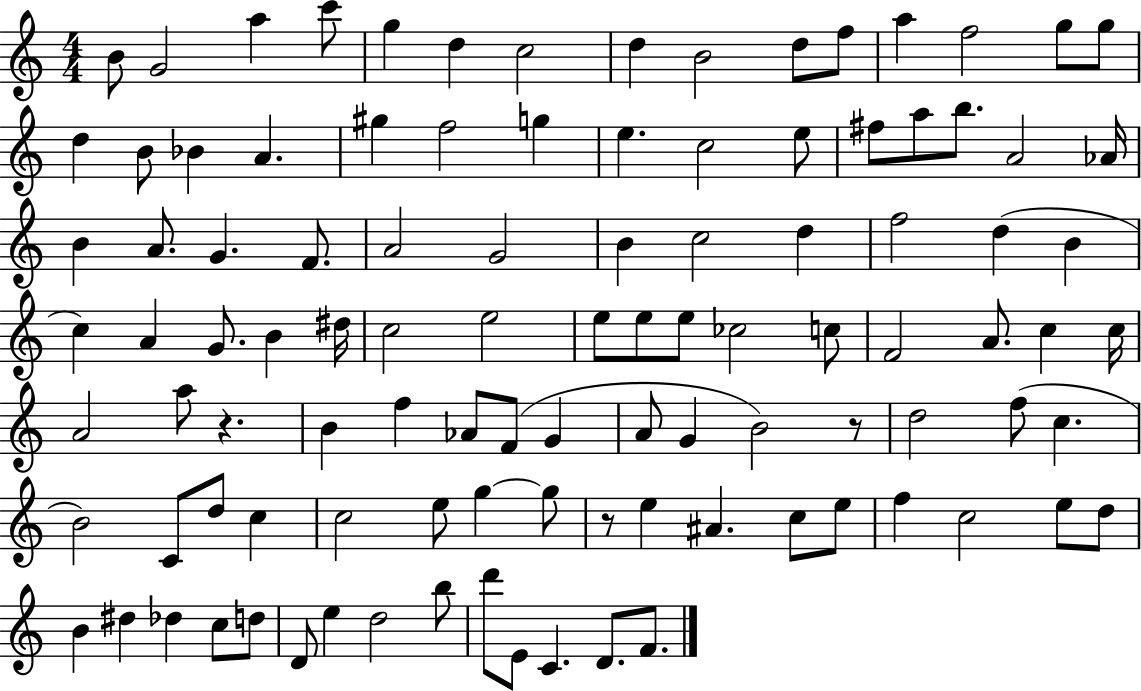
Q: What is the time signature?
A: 4/4